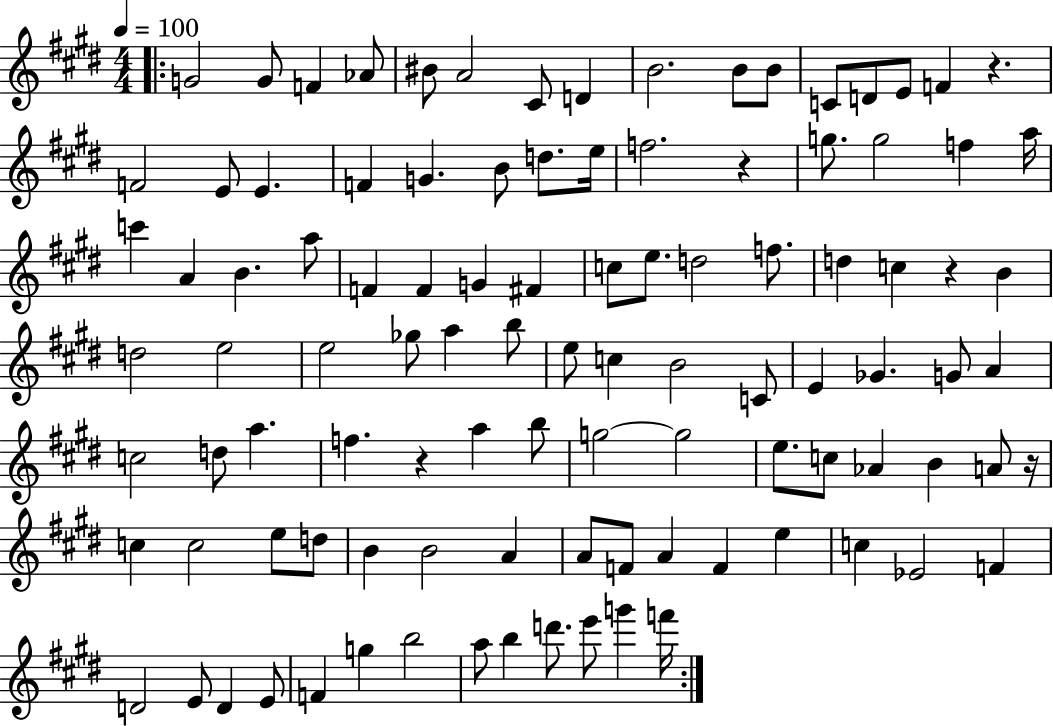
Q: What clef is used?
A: treble